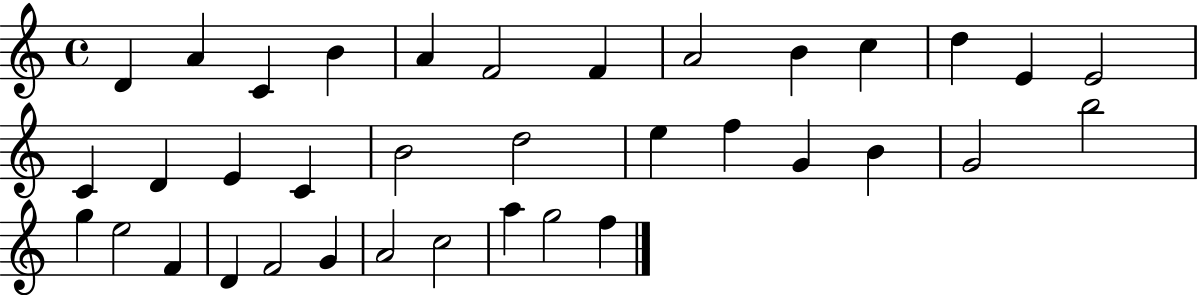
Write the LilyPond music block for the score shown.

{
  \clef treble
  \time 4/4
  \defaultTimeSignature
  \key c \major
  d'4 a'4 c'4 b'4 | a'4 f'2 f'4 | a'2 b'4 c''4 | d''4 e'4 e'2 | \break c'4 d'4 e'4 c'4 | b'2 d''2 | e''4 f''4 g'4 b'4 | g'2 b''2 | \break g''4 e''2 f'4 | d'4 f'2 g'4 | a'2 c''2 | a''4 g''2 f''4 | \break \bar "|."
}